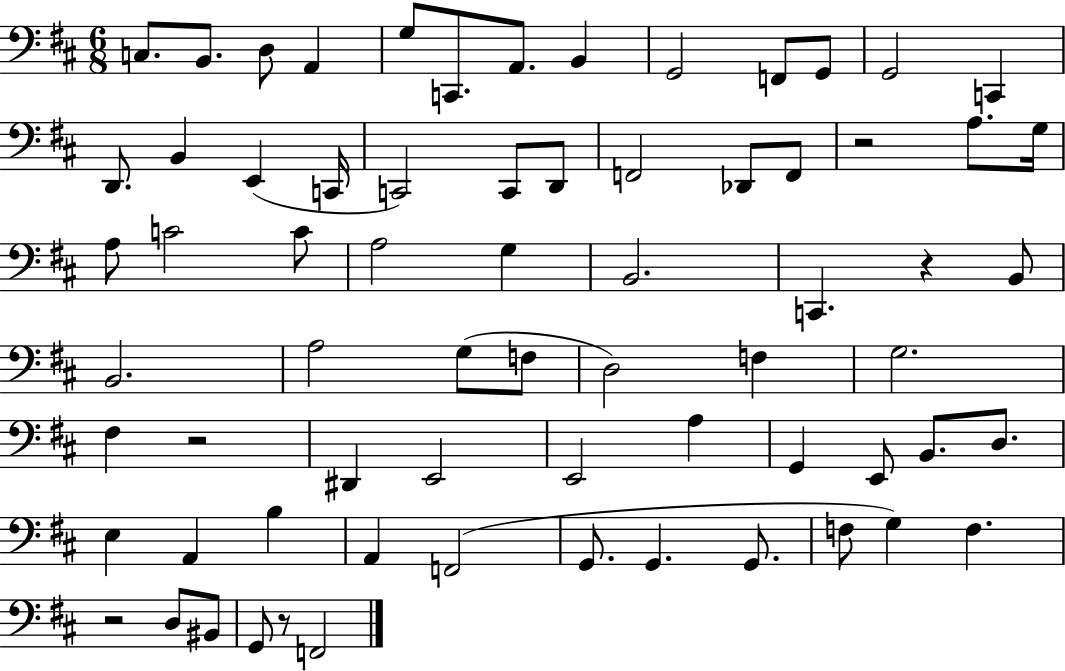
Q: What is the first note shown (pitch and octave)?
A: C3